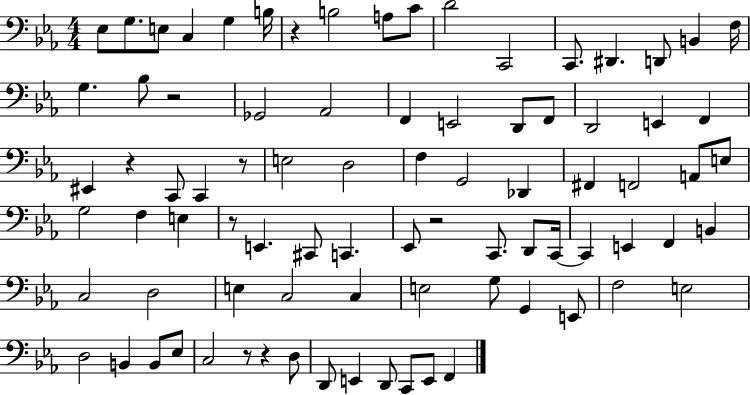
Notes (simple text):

Eb3/e G3/e. E3/e C3/q G3/q B3/s R/q B3/h A3/e C4/e D4/h C2/h C2/e. D#2/q. D2/e B2/q F3/s G3/q. Bb3/e R/h Gb2/h Ab2/h F2/q E2/h D2/e F2/e D2/h E2/q F2/q E#2/q R/q C2/e C2/q R/e E3/h D3/h F3/q G2/h Db2/q F#2/q F2/h A2/e E3/e G3/h F3/q E3/q R/e E2/q. C#2/e C2/q. Eb2/e R/h C2/e. D2/e C2/s C2/q E2/q F2/q B2/q C3/h D3/h E3/q C3/h C3/q E3/h G3/e G2/q E2/e F3/h E3/h D3/h B2/q B2/e Eb3/e C3/h R/e R/q D3/e D2/e E2/q D2/e C2/e E2/e F2/q